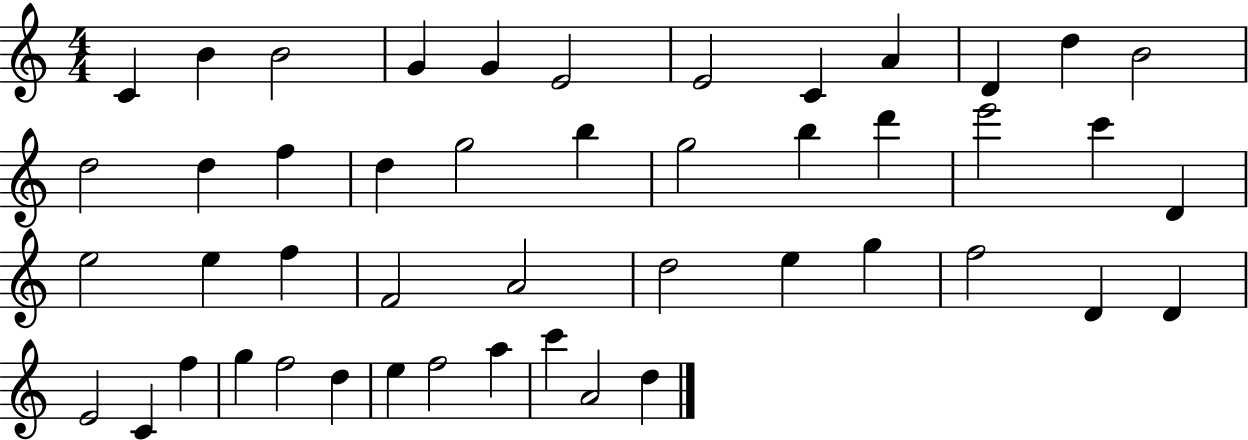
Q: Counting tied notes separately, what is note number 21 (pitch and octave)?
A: D6